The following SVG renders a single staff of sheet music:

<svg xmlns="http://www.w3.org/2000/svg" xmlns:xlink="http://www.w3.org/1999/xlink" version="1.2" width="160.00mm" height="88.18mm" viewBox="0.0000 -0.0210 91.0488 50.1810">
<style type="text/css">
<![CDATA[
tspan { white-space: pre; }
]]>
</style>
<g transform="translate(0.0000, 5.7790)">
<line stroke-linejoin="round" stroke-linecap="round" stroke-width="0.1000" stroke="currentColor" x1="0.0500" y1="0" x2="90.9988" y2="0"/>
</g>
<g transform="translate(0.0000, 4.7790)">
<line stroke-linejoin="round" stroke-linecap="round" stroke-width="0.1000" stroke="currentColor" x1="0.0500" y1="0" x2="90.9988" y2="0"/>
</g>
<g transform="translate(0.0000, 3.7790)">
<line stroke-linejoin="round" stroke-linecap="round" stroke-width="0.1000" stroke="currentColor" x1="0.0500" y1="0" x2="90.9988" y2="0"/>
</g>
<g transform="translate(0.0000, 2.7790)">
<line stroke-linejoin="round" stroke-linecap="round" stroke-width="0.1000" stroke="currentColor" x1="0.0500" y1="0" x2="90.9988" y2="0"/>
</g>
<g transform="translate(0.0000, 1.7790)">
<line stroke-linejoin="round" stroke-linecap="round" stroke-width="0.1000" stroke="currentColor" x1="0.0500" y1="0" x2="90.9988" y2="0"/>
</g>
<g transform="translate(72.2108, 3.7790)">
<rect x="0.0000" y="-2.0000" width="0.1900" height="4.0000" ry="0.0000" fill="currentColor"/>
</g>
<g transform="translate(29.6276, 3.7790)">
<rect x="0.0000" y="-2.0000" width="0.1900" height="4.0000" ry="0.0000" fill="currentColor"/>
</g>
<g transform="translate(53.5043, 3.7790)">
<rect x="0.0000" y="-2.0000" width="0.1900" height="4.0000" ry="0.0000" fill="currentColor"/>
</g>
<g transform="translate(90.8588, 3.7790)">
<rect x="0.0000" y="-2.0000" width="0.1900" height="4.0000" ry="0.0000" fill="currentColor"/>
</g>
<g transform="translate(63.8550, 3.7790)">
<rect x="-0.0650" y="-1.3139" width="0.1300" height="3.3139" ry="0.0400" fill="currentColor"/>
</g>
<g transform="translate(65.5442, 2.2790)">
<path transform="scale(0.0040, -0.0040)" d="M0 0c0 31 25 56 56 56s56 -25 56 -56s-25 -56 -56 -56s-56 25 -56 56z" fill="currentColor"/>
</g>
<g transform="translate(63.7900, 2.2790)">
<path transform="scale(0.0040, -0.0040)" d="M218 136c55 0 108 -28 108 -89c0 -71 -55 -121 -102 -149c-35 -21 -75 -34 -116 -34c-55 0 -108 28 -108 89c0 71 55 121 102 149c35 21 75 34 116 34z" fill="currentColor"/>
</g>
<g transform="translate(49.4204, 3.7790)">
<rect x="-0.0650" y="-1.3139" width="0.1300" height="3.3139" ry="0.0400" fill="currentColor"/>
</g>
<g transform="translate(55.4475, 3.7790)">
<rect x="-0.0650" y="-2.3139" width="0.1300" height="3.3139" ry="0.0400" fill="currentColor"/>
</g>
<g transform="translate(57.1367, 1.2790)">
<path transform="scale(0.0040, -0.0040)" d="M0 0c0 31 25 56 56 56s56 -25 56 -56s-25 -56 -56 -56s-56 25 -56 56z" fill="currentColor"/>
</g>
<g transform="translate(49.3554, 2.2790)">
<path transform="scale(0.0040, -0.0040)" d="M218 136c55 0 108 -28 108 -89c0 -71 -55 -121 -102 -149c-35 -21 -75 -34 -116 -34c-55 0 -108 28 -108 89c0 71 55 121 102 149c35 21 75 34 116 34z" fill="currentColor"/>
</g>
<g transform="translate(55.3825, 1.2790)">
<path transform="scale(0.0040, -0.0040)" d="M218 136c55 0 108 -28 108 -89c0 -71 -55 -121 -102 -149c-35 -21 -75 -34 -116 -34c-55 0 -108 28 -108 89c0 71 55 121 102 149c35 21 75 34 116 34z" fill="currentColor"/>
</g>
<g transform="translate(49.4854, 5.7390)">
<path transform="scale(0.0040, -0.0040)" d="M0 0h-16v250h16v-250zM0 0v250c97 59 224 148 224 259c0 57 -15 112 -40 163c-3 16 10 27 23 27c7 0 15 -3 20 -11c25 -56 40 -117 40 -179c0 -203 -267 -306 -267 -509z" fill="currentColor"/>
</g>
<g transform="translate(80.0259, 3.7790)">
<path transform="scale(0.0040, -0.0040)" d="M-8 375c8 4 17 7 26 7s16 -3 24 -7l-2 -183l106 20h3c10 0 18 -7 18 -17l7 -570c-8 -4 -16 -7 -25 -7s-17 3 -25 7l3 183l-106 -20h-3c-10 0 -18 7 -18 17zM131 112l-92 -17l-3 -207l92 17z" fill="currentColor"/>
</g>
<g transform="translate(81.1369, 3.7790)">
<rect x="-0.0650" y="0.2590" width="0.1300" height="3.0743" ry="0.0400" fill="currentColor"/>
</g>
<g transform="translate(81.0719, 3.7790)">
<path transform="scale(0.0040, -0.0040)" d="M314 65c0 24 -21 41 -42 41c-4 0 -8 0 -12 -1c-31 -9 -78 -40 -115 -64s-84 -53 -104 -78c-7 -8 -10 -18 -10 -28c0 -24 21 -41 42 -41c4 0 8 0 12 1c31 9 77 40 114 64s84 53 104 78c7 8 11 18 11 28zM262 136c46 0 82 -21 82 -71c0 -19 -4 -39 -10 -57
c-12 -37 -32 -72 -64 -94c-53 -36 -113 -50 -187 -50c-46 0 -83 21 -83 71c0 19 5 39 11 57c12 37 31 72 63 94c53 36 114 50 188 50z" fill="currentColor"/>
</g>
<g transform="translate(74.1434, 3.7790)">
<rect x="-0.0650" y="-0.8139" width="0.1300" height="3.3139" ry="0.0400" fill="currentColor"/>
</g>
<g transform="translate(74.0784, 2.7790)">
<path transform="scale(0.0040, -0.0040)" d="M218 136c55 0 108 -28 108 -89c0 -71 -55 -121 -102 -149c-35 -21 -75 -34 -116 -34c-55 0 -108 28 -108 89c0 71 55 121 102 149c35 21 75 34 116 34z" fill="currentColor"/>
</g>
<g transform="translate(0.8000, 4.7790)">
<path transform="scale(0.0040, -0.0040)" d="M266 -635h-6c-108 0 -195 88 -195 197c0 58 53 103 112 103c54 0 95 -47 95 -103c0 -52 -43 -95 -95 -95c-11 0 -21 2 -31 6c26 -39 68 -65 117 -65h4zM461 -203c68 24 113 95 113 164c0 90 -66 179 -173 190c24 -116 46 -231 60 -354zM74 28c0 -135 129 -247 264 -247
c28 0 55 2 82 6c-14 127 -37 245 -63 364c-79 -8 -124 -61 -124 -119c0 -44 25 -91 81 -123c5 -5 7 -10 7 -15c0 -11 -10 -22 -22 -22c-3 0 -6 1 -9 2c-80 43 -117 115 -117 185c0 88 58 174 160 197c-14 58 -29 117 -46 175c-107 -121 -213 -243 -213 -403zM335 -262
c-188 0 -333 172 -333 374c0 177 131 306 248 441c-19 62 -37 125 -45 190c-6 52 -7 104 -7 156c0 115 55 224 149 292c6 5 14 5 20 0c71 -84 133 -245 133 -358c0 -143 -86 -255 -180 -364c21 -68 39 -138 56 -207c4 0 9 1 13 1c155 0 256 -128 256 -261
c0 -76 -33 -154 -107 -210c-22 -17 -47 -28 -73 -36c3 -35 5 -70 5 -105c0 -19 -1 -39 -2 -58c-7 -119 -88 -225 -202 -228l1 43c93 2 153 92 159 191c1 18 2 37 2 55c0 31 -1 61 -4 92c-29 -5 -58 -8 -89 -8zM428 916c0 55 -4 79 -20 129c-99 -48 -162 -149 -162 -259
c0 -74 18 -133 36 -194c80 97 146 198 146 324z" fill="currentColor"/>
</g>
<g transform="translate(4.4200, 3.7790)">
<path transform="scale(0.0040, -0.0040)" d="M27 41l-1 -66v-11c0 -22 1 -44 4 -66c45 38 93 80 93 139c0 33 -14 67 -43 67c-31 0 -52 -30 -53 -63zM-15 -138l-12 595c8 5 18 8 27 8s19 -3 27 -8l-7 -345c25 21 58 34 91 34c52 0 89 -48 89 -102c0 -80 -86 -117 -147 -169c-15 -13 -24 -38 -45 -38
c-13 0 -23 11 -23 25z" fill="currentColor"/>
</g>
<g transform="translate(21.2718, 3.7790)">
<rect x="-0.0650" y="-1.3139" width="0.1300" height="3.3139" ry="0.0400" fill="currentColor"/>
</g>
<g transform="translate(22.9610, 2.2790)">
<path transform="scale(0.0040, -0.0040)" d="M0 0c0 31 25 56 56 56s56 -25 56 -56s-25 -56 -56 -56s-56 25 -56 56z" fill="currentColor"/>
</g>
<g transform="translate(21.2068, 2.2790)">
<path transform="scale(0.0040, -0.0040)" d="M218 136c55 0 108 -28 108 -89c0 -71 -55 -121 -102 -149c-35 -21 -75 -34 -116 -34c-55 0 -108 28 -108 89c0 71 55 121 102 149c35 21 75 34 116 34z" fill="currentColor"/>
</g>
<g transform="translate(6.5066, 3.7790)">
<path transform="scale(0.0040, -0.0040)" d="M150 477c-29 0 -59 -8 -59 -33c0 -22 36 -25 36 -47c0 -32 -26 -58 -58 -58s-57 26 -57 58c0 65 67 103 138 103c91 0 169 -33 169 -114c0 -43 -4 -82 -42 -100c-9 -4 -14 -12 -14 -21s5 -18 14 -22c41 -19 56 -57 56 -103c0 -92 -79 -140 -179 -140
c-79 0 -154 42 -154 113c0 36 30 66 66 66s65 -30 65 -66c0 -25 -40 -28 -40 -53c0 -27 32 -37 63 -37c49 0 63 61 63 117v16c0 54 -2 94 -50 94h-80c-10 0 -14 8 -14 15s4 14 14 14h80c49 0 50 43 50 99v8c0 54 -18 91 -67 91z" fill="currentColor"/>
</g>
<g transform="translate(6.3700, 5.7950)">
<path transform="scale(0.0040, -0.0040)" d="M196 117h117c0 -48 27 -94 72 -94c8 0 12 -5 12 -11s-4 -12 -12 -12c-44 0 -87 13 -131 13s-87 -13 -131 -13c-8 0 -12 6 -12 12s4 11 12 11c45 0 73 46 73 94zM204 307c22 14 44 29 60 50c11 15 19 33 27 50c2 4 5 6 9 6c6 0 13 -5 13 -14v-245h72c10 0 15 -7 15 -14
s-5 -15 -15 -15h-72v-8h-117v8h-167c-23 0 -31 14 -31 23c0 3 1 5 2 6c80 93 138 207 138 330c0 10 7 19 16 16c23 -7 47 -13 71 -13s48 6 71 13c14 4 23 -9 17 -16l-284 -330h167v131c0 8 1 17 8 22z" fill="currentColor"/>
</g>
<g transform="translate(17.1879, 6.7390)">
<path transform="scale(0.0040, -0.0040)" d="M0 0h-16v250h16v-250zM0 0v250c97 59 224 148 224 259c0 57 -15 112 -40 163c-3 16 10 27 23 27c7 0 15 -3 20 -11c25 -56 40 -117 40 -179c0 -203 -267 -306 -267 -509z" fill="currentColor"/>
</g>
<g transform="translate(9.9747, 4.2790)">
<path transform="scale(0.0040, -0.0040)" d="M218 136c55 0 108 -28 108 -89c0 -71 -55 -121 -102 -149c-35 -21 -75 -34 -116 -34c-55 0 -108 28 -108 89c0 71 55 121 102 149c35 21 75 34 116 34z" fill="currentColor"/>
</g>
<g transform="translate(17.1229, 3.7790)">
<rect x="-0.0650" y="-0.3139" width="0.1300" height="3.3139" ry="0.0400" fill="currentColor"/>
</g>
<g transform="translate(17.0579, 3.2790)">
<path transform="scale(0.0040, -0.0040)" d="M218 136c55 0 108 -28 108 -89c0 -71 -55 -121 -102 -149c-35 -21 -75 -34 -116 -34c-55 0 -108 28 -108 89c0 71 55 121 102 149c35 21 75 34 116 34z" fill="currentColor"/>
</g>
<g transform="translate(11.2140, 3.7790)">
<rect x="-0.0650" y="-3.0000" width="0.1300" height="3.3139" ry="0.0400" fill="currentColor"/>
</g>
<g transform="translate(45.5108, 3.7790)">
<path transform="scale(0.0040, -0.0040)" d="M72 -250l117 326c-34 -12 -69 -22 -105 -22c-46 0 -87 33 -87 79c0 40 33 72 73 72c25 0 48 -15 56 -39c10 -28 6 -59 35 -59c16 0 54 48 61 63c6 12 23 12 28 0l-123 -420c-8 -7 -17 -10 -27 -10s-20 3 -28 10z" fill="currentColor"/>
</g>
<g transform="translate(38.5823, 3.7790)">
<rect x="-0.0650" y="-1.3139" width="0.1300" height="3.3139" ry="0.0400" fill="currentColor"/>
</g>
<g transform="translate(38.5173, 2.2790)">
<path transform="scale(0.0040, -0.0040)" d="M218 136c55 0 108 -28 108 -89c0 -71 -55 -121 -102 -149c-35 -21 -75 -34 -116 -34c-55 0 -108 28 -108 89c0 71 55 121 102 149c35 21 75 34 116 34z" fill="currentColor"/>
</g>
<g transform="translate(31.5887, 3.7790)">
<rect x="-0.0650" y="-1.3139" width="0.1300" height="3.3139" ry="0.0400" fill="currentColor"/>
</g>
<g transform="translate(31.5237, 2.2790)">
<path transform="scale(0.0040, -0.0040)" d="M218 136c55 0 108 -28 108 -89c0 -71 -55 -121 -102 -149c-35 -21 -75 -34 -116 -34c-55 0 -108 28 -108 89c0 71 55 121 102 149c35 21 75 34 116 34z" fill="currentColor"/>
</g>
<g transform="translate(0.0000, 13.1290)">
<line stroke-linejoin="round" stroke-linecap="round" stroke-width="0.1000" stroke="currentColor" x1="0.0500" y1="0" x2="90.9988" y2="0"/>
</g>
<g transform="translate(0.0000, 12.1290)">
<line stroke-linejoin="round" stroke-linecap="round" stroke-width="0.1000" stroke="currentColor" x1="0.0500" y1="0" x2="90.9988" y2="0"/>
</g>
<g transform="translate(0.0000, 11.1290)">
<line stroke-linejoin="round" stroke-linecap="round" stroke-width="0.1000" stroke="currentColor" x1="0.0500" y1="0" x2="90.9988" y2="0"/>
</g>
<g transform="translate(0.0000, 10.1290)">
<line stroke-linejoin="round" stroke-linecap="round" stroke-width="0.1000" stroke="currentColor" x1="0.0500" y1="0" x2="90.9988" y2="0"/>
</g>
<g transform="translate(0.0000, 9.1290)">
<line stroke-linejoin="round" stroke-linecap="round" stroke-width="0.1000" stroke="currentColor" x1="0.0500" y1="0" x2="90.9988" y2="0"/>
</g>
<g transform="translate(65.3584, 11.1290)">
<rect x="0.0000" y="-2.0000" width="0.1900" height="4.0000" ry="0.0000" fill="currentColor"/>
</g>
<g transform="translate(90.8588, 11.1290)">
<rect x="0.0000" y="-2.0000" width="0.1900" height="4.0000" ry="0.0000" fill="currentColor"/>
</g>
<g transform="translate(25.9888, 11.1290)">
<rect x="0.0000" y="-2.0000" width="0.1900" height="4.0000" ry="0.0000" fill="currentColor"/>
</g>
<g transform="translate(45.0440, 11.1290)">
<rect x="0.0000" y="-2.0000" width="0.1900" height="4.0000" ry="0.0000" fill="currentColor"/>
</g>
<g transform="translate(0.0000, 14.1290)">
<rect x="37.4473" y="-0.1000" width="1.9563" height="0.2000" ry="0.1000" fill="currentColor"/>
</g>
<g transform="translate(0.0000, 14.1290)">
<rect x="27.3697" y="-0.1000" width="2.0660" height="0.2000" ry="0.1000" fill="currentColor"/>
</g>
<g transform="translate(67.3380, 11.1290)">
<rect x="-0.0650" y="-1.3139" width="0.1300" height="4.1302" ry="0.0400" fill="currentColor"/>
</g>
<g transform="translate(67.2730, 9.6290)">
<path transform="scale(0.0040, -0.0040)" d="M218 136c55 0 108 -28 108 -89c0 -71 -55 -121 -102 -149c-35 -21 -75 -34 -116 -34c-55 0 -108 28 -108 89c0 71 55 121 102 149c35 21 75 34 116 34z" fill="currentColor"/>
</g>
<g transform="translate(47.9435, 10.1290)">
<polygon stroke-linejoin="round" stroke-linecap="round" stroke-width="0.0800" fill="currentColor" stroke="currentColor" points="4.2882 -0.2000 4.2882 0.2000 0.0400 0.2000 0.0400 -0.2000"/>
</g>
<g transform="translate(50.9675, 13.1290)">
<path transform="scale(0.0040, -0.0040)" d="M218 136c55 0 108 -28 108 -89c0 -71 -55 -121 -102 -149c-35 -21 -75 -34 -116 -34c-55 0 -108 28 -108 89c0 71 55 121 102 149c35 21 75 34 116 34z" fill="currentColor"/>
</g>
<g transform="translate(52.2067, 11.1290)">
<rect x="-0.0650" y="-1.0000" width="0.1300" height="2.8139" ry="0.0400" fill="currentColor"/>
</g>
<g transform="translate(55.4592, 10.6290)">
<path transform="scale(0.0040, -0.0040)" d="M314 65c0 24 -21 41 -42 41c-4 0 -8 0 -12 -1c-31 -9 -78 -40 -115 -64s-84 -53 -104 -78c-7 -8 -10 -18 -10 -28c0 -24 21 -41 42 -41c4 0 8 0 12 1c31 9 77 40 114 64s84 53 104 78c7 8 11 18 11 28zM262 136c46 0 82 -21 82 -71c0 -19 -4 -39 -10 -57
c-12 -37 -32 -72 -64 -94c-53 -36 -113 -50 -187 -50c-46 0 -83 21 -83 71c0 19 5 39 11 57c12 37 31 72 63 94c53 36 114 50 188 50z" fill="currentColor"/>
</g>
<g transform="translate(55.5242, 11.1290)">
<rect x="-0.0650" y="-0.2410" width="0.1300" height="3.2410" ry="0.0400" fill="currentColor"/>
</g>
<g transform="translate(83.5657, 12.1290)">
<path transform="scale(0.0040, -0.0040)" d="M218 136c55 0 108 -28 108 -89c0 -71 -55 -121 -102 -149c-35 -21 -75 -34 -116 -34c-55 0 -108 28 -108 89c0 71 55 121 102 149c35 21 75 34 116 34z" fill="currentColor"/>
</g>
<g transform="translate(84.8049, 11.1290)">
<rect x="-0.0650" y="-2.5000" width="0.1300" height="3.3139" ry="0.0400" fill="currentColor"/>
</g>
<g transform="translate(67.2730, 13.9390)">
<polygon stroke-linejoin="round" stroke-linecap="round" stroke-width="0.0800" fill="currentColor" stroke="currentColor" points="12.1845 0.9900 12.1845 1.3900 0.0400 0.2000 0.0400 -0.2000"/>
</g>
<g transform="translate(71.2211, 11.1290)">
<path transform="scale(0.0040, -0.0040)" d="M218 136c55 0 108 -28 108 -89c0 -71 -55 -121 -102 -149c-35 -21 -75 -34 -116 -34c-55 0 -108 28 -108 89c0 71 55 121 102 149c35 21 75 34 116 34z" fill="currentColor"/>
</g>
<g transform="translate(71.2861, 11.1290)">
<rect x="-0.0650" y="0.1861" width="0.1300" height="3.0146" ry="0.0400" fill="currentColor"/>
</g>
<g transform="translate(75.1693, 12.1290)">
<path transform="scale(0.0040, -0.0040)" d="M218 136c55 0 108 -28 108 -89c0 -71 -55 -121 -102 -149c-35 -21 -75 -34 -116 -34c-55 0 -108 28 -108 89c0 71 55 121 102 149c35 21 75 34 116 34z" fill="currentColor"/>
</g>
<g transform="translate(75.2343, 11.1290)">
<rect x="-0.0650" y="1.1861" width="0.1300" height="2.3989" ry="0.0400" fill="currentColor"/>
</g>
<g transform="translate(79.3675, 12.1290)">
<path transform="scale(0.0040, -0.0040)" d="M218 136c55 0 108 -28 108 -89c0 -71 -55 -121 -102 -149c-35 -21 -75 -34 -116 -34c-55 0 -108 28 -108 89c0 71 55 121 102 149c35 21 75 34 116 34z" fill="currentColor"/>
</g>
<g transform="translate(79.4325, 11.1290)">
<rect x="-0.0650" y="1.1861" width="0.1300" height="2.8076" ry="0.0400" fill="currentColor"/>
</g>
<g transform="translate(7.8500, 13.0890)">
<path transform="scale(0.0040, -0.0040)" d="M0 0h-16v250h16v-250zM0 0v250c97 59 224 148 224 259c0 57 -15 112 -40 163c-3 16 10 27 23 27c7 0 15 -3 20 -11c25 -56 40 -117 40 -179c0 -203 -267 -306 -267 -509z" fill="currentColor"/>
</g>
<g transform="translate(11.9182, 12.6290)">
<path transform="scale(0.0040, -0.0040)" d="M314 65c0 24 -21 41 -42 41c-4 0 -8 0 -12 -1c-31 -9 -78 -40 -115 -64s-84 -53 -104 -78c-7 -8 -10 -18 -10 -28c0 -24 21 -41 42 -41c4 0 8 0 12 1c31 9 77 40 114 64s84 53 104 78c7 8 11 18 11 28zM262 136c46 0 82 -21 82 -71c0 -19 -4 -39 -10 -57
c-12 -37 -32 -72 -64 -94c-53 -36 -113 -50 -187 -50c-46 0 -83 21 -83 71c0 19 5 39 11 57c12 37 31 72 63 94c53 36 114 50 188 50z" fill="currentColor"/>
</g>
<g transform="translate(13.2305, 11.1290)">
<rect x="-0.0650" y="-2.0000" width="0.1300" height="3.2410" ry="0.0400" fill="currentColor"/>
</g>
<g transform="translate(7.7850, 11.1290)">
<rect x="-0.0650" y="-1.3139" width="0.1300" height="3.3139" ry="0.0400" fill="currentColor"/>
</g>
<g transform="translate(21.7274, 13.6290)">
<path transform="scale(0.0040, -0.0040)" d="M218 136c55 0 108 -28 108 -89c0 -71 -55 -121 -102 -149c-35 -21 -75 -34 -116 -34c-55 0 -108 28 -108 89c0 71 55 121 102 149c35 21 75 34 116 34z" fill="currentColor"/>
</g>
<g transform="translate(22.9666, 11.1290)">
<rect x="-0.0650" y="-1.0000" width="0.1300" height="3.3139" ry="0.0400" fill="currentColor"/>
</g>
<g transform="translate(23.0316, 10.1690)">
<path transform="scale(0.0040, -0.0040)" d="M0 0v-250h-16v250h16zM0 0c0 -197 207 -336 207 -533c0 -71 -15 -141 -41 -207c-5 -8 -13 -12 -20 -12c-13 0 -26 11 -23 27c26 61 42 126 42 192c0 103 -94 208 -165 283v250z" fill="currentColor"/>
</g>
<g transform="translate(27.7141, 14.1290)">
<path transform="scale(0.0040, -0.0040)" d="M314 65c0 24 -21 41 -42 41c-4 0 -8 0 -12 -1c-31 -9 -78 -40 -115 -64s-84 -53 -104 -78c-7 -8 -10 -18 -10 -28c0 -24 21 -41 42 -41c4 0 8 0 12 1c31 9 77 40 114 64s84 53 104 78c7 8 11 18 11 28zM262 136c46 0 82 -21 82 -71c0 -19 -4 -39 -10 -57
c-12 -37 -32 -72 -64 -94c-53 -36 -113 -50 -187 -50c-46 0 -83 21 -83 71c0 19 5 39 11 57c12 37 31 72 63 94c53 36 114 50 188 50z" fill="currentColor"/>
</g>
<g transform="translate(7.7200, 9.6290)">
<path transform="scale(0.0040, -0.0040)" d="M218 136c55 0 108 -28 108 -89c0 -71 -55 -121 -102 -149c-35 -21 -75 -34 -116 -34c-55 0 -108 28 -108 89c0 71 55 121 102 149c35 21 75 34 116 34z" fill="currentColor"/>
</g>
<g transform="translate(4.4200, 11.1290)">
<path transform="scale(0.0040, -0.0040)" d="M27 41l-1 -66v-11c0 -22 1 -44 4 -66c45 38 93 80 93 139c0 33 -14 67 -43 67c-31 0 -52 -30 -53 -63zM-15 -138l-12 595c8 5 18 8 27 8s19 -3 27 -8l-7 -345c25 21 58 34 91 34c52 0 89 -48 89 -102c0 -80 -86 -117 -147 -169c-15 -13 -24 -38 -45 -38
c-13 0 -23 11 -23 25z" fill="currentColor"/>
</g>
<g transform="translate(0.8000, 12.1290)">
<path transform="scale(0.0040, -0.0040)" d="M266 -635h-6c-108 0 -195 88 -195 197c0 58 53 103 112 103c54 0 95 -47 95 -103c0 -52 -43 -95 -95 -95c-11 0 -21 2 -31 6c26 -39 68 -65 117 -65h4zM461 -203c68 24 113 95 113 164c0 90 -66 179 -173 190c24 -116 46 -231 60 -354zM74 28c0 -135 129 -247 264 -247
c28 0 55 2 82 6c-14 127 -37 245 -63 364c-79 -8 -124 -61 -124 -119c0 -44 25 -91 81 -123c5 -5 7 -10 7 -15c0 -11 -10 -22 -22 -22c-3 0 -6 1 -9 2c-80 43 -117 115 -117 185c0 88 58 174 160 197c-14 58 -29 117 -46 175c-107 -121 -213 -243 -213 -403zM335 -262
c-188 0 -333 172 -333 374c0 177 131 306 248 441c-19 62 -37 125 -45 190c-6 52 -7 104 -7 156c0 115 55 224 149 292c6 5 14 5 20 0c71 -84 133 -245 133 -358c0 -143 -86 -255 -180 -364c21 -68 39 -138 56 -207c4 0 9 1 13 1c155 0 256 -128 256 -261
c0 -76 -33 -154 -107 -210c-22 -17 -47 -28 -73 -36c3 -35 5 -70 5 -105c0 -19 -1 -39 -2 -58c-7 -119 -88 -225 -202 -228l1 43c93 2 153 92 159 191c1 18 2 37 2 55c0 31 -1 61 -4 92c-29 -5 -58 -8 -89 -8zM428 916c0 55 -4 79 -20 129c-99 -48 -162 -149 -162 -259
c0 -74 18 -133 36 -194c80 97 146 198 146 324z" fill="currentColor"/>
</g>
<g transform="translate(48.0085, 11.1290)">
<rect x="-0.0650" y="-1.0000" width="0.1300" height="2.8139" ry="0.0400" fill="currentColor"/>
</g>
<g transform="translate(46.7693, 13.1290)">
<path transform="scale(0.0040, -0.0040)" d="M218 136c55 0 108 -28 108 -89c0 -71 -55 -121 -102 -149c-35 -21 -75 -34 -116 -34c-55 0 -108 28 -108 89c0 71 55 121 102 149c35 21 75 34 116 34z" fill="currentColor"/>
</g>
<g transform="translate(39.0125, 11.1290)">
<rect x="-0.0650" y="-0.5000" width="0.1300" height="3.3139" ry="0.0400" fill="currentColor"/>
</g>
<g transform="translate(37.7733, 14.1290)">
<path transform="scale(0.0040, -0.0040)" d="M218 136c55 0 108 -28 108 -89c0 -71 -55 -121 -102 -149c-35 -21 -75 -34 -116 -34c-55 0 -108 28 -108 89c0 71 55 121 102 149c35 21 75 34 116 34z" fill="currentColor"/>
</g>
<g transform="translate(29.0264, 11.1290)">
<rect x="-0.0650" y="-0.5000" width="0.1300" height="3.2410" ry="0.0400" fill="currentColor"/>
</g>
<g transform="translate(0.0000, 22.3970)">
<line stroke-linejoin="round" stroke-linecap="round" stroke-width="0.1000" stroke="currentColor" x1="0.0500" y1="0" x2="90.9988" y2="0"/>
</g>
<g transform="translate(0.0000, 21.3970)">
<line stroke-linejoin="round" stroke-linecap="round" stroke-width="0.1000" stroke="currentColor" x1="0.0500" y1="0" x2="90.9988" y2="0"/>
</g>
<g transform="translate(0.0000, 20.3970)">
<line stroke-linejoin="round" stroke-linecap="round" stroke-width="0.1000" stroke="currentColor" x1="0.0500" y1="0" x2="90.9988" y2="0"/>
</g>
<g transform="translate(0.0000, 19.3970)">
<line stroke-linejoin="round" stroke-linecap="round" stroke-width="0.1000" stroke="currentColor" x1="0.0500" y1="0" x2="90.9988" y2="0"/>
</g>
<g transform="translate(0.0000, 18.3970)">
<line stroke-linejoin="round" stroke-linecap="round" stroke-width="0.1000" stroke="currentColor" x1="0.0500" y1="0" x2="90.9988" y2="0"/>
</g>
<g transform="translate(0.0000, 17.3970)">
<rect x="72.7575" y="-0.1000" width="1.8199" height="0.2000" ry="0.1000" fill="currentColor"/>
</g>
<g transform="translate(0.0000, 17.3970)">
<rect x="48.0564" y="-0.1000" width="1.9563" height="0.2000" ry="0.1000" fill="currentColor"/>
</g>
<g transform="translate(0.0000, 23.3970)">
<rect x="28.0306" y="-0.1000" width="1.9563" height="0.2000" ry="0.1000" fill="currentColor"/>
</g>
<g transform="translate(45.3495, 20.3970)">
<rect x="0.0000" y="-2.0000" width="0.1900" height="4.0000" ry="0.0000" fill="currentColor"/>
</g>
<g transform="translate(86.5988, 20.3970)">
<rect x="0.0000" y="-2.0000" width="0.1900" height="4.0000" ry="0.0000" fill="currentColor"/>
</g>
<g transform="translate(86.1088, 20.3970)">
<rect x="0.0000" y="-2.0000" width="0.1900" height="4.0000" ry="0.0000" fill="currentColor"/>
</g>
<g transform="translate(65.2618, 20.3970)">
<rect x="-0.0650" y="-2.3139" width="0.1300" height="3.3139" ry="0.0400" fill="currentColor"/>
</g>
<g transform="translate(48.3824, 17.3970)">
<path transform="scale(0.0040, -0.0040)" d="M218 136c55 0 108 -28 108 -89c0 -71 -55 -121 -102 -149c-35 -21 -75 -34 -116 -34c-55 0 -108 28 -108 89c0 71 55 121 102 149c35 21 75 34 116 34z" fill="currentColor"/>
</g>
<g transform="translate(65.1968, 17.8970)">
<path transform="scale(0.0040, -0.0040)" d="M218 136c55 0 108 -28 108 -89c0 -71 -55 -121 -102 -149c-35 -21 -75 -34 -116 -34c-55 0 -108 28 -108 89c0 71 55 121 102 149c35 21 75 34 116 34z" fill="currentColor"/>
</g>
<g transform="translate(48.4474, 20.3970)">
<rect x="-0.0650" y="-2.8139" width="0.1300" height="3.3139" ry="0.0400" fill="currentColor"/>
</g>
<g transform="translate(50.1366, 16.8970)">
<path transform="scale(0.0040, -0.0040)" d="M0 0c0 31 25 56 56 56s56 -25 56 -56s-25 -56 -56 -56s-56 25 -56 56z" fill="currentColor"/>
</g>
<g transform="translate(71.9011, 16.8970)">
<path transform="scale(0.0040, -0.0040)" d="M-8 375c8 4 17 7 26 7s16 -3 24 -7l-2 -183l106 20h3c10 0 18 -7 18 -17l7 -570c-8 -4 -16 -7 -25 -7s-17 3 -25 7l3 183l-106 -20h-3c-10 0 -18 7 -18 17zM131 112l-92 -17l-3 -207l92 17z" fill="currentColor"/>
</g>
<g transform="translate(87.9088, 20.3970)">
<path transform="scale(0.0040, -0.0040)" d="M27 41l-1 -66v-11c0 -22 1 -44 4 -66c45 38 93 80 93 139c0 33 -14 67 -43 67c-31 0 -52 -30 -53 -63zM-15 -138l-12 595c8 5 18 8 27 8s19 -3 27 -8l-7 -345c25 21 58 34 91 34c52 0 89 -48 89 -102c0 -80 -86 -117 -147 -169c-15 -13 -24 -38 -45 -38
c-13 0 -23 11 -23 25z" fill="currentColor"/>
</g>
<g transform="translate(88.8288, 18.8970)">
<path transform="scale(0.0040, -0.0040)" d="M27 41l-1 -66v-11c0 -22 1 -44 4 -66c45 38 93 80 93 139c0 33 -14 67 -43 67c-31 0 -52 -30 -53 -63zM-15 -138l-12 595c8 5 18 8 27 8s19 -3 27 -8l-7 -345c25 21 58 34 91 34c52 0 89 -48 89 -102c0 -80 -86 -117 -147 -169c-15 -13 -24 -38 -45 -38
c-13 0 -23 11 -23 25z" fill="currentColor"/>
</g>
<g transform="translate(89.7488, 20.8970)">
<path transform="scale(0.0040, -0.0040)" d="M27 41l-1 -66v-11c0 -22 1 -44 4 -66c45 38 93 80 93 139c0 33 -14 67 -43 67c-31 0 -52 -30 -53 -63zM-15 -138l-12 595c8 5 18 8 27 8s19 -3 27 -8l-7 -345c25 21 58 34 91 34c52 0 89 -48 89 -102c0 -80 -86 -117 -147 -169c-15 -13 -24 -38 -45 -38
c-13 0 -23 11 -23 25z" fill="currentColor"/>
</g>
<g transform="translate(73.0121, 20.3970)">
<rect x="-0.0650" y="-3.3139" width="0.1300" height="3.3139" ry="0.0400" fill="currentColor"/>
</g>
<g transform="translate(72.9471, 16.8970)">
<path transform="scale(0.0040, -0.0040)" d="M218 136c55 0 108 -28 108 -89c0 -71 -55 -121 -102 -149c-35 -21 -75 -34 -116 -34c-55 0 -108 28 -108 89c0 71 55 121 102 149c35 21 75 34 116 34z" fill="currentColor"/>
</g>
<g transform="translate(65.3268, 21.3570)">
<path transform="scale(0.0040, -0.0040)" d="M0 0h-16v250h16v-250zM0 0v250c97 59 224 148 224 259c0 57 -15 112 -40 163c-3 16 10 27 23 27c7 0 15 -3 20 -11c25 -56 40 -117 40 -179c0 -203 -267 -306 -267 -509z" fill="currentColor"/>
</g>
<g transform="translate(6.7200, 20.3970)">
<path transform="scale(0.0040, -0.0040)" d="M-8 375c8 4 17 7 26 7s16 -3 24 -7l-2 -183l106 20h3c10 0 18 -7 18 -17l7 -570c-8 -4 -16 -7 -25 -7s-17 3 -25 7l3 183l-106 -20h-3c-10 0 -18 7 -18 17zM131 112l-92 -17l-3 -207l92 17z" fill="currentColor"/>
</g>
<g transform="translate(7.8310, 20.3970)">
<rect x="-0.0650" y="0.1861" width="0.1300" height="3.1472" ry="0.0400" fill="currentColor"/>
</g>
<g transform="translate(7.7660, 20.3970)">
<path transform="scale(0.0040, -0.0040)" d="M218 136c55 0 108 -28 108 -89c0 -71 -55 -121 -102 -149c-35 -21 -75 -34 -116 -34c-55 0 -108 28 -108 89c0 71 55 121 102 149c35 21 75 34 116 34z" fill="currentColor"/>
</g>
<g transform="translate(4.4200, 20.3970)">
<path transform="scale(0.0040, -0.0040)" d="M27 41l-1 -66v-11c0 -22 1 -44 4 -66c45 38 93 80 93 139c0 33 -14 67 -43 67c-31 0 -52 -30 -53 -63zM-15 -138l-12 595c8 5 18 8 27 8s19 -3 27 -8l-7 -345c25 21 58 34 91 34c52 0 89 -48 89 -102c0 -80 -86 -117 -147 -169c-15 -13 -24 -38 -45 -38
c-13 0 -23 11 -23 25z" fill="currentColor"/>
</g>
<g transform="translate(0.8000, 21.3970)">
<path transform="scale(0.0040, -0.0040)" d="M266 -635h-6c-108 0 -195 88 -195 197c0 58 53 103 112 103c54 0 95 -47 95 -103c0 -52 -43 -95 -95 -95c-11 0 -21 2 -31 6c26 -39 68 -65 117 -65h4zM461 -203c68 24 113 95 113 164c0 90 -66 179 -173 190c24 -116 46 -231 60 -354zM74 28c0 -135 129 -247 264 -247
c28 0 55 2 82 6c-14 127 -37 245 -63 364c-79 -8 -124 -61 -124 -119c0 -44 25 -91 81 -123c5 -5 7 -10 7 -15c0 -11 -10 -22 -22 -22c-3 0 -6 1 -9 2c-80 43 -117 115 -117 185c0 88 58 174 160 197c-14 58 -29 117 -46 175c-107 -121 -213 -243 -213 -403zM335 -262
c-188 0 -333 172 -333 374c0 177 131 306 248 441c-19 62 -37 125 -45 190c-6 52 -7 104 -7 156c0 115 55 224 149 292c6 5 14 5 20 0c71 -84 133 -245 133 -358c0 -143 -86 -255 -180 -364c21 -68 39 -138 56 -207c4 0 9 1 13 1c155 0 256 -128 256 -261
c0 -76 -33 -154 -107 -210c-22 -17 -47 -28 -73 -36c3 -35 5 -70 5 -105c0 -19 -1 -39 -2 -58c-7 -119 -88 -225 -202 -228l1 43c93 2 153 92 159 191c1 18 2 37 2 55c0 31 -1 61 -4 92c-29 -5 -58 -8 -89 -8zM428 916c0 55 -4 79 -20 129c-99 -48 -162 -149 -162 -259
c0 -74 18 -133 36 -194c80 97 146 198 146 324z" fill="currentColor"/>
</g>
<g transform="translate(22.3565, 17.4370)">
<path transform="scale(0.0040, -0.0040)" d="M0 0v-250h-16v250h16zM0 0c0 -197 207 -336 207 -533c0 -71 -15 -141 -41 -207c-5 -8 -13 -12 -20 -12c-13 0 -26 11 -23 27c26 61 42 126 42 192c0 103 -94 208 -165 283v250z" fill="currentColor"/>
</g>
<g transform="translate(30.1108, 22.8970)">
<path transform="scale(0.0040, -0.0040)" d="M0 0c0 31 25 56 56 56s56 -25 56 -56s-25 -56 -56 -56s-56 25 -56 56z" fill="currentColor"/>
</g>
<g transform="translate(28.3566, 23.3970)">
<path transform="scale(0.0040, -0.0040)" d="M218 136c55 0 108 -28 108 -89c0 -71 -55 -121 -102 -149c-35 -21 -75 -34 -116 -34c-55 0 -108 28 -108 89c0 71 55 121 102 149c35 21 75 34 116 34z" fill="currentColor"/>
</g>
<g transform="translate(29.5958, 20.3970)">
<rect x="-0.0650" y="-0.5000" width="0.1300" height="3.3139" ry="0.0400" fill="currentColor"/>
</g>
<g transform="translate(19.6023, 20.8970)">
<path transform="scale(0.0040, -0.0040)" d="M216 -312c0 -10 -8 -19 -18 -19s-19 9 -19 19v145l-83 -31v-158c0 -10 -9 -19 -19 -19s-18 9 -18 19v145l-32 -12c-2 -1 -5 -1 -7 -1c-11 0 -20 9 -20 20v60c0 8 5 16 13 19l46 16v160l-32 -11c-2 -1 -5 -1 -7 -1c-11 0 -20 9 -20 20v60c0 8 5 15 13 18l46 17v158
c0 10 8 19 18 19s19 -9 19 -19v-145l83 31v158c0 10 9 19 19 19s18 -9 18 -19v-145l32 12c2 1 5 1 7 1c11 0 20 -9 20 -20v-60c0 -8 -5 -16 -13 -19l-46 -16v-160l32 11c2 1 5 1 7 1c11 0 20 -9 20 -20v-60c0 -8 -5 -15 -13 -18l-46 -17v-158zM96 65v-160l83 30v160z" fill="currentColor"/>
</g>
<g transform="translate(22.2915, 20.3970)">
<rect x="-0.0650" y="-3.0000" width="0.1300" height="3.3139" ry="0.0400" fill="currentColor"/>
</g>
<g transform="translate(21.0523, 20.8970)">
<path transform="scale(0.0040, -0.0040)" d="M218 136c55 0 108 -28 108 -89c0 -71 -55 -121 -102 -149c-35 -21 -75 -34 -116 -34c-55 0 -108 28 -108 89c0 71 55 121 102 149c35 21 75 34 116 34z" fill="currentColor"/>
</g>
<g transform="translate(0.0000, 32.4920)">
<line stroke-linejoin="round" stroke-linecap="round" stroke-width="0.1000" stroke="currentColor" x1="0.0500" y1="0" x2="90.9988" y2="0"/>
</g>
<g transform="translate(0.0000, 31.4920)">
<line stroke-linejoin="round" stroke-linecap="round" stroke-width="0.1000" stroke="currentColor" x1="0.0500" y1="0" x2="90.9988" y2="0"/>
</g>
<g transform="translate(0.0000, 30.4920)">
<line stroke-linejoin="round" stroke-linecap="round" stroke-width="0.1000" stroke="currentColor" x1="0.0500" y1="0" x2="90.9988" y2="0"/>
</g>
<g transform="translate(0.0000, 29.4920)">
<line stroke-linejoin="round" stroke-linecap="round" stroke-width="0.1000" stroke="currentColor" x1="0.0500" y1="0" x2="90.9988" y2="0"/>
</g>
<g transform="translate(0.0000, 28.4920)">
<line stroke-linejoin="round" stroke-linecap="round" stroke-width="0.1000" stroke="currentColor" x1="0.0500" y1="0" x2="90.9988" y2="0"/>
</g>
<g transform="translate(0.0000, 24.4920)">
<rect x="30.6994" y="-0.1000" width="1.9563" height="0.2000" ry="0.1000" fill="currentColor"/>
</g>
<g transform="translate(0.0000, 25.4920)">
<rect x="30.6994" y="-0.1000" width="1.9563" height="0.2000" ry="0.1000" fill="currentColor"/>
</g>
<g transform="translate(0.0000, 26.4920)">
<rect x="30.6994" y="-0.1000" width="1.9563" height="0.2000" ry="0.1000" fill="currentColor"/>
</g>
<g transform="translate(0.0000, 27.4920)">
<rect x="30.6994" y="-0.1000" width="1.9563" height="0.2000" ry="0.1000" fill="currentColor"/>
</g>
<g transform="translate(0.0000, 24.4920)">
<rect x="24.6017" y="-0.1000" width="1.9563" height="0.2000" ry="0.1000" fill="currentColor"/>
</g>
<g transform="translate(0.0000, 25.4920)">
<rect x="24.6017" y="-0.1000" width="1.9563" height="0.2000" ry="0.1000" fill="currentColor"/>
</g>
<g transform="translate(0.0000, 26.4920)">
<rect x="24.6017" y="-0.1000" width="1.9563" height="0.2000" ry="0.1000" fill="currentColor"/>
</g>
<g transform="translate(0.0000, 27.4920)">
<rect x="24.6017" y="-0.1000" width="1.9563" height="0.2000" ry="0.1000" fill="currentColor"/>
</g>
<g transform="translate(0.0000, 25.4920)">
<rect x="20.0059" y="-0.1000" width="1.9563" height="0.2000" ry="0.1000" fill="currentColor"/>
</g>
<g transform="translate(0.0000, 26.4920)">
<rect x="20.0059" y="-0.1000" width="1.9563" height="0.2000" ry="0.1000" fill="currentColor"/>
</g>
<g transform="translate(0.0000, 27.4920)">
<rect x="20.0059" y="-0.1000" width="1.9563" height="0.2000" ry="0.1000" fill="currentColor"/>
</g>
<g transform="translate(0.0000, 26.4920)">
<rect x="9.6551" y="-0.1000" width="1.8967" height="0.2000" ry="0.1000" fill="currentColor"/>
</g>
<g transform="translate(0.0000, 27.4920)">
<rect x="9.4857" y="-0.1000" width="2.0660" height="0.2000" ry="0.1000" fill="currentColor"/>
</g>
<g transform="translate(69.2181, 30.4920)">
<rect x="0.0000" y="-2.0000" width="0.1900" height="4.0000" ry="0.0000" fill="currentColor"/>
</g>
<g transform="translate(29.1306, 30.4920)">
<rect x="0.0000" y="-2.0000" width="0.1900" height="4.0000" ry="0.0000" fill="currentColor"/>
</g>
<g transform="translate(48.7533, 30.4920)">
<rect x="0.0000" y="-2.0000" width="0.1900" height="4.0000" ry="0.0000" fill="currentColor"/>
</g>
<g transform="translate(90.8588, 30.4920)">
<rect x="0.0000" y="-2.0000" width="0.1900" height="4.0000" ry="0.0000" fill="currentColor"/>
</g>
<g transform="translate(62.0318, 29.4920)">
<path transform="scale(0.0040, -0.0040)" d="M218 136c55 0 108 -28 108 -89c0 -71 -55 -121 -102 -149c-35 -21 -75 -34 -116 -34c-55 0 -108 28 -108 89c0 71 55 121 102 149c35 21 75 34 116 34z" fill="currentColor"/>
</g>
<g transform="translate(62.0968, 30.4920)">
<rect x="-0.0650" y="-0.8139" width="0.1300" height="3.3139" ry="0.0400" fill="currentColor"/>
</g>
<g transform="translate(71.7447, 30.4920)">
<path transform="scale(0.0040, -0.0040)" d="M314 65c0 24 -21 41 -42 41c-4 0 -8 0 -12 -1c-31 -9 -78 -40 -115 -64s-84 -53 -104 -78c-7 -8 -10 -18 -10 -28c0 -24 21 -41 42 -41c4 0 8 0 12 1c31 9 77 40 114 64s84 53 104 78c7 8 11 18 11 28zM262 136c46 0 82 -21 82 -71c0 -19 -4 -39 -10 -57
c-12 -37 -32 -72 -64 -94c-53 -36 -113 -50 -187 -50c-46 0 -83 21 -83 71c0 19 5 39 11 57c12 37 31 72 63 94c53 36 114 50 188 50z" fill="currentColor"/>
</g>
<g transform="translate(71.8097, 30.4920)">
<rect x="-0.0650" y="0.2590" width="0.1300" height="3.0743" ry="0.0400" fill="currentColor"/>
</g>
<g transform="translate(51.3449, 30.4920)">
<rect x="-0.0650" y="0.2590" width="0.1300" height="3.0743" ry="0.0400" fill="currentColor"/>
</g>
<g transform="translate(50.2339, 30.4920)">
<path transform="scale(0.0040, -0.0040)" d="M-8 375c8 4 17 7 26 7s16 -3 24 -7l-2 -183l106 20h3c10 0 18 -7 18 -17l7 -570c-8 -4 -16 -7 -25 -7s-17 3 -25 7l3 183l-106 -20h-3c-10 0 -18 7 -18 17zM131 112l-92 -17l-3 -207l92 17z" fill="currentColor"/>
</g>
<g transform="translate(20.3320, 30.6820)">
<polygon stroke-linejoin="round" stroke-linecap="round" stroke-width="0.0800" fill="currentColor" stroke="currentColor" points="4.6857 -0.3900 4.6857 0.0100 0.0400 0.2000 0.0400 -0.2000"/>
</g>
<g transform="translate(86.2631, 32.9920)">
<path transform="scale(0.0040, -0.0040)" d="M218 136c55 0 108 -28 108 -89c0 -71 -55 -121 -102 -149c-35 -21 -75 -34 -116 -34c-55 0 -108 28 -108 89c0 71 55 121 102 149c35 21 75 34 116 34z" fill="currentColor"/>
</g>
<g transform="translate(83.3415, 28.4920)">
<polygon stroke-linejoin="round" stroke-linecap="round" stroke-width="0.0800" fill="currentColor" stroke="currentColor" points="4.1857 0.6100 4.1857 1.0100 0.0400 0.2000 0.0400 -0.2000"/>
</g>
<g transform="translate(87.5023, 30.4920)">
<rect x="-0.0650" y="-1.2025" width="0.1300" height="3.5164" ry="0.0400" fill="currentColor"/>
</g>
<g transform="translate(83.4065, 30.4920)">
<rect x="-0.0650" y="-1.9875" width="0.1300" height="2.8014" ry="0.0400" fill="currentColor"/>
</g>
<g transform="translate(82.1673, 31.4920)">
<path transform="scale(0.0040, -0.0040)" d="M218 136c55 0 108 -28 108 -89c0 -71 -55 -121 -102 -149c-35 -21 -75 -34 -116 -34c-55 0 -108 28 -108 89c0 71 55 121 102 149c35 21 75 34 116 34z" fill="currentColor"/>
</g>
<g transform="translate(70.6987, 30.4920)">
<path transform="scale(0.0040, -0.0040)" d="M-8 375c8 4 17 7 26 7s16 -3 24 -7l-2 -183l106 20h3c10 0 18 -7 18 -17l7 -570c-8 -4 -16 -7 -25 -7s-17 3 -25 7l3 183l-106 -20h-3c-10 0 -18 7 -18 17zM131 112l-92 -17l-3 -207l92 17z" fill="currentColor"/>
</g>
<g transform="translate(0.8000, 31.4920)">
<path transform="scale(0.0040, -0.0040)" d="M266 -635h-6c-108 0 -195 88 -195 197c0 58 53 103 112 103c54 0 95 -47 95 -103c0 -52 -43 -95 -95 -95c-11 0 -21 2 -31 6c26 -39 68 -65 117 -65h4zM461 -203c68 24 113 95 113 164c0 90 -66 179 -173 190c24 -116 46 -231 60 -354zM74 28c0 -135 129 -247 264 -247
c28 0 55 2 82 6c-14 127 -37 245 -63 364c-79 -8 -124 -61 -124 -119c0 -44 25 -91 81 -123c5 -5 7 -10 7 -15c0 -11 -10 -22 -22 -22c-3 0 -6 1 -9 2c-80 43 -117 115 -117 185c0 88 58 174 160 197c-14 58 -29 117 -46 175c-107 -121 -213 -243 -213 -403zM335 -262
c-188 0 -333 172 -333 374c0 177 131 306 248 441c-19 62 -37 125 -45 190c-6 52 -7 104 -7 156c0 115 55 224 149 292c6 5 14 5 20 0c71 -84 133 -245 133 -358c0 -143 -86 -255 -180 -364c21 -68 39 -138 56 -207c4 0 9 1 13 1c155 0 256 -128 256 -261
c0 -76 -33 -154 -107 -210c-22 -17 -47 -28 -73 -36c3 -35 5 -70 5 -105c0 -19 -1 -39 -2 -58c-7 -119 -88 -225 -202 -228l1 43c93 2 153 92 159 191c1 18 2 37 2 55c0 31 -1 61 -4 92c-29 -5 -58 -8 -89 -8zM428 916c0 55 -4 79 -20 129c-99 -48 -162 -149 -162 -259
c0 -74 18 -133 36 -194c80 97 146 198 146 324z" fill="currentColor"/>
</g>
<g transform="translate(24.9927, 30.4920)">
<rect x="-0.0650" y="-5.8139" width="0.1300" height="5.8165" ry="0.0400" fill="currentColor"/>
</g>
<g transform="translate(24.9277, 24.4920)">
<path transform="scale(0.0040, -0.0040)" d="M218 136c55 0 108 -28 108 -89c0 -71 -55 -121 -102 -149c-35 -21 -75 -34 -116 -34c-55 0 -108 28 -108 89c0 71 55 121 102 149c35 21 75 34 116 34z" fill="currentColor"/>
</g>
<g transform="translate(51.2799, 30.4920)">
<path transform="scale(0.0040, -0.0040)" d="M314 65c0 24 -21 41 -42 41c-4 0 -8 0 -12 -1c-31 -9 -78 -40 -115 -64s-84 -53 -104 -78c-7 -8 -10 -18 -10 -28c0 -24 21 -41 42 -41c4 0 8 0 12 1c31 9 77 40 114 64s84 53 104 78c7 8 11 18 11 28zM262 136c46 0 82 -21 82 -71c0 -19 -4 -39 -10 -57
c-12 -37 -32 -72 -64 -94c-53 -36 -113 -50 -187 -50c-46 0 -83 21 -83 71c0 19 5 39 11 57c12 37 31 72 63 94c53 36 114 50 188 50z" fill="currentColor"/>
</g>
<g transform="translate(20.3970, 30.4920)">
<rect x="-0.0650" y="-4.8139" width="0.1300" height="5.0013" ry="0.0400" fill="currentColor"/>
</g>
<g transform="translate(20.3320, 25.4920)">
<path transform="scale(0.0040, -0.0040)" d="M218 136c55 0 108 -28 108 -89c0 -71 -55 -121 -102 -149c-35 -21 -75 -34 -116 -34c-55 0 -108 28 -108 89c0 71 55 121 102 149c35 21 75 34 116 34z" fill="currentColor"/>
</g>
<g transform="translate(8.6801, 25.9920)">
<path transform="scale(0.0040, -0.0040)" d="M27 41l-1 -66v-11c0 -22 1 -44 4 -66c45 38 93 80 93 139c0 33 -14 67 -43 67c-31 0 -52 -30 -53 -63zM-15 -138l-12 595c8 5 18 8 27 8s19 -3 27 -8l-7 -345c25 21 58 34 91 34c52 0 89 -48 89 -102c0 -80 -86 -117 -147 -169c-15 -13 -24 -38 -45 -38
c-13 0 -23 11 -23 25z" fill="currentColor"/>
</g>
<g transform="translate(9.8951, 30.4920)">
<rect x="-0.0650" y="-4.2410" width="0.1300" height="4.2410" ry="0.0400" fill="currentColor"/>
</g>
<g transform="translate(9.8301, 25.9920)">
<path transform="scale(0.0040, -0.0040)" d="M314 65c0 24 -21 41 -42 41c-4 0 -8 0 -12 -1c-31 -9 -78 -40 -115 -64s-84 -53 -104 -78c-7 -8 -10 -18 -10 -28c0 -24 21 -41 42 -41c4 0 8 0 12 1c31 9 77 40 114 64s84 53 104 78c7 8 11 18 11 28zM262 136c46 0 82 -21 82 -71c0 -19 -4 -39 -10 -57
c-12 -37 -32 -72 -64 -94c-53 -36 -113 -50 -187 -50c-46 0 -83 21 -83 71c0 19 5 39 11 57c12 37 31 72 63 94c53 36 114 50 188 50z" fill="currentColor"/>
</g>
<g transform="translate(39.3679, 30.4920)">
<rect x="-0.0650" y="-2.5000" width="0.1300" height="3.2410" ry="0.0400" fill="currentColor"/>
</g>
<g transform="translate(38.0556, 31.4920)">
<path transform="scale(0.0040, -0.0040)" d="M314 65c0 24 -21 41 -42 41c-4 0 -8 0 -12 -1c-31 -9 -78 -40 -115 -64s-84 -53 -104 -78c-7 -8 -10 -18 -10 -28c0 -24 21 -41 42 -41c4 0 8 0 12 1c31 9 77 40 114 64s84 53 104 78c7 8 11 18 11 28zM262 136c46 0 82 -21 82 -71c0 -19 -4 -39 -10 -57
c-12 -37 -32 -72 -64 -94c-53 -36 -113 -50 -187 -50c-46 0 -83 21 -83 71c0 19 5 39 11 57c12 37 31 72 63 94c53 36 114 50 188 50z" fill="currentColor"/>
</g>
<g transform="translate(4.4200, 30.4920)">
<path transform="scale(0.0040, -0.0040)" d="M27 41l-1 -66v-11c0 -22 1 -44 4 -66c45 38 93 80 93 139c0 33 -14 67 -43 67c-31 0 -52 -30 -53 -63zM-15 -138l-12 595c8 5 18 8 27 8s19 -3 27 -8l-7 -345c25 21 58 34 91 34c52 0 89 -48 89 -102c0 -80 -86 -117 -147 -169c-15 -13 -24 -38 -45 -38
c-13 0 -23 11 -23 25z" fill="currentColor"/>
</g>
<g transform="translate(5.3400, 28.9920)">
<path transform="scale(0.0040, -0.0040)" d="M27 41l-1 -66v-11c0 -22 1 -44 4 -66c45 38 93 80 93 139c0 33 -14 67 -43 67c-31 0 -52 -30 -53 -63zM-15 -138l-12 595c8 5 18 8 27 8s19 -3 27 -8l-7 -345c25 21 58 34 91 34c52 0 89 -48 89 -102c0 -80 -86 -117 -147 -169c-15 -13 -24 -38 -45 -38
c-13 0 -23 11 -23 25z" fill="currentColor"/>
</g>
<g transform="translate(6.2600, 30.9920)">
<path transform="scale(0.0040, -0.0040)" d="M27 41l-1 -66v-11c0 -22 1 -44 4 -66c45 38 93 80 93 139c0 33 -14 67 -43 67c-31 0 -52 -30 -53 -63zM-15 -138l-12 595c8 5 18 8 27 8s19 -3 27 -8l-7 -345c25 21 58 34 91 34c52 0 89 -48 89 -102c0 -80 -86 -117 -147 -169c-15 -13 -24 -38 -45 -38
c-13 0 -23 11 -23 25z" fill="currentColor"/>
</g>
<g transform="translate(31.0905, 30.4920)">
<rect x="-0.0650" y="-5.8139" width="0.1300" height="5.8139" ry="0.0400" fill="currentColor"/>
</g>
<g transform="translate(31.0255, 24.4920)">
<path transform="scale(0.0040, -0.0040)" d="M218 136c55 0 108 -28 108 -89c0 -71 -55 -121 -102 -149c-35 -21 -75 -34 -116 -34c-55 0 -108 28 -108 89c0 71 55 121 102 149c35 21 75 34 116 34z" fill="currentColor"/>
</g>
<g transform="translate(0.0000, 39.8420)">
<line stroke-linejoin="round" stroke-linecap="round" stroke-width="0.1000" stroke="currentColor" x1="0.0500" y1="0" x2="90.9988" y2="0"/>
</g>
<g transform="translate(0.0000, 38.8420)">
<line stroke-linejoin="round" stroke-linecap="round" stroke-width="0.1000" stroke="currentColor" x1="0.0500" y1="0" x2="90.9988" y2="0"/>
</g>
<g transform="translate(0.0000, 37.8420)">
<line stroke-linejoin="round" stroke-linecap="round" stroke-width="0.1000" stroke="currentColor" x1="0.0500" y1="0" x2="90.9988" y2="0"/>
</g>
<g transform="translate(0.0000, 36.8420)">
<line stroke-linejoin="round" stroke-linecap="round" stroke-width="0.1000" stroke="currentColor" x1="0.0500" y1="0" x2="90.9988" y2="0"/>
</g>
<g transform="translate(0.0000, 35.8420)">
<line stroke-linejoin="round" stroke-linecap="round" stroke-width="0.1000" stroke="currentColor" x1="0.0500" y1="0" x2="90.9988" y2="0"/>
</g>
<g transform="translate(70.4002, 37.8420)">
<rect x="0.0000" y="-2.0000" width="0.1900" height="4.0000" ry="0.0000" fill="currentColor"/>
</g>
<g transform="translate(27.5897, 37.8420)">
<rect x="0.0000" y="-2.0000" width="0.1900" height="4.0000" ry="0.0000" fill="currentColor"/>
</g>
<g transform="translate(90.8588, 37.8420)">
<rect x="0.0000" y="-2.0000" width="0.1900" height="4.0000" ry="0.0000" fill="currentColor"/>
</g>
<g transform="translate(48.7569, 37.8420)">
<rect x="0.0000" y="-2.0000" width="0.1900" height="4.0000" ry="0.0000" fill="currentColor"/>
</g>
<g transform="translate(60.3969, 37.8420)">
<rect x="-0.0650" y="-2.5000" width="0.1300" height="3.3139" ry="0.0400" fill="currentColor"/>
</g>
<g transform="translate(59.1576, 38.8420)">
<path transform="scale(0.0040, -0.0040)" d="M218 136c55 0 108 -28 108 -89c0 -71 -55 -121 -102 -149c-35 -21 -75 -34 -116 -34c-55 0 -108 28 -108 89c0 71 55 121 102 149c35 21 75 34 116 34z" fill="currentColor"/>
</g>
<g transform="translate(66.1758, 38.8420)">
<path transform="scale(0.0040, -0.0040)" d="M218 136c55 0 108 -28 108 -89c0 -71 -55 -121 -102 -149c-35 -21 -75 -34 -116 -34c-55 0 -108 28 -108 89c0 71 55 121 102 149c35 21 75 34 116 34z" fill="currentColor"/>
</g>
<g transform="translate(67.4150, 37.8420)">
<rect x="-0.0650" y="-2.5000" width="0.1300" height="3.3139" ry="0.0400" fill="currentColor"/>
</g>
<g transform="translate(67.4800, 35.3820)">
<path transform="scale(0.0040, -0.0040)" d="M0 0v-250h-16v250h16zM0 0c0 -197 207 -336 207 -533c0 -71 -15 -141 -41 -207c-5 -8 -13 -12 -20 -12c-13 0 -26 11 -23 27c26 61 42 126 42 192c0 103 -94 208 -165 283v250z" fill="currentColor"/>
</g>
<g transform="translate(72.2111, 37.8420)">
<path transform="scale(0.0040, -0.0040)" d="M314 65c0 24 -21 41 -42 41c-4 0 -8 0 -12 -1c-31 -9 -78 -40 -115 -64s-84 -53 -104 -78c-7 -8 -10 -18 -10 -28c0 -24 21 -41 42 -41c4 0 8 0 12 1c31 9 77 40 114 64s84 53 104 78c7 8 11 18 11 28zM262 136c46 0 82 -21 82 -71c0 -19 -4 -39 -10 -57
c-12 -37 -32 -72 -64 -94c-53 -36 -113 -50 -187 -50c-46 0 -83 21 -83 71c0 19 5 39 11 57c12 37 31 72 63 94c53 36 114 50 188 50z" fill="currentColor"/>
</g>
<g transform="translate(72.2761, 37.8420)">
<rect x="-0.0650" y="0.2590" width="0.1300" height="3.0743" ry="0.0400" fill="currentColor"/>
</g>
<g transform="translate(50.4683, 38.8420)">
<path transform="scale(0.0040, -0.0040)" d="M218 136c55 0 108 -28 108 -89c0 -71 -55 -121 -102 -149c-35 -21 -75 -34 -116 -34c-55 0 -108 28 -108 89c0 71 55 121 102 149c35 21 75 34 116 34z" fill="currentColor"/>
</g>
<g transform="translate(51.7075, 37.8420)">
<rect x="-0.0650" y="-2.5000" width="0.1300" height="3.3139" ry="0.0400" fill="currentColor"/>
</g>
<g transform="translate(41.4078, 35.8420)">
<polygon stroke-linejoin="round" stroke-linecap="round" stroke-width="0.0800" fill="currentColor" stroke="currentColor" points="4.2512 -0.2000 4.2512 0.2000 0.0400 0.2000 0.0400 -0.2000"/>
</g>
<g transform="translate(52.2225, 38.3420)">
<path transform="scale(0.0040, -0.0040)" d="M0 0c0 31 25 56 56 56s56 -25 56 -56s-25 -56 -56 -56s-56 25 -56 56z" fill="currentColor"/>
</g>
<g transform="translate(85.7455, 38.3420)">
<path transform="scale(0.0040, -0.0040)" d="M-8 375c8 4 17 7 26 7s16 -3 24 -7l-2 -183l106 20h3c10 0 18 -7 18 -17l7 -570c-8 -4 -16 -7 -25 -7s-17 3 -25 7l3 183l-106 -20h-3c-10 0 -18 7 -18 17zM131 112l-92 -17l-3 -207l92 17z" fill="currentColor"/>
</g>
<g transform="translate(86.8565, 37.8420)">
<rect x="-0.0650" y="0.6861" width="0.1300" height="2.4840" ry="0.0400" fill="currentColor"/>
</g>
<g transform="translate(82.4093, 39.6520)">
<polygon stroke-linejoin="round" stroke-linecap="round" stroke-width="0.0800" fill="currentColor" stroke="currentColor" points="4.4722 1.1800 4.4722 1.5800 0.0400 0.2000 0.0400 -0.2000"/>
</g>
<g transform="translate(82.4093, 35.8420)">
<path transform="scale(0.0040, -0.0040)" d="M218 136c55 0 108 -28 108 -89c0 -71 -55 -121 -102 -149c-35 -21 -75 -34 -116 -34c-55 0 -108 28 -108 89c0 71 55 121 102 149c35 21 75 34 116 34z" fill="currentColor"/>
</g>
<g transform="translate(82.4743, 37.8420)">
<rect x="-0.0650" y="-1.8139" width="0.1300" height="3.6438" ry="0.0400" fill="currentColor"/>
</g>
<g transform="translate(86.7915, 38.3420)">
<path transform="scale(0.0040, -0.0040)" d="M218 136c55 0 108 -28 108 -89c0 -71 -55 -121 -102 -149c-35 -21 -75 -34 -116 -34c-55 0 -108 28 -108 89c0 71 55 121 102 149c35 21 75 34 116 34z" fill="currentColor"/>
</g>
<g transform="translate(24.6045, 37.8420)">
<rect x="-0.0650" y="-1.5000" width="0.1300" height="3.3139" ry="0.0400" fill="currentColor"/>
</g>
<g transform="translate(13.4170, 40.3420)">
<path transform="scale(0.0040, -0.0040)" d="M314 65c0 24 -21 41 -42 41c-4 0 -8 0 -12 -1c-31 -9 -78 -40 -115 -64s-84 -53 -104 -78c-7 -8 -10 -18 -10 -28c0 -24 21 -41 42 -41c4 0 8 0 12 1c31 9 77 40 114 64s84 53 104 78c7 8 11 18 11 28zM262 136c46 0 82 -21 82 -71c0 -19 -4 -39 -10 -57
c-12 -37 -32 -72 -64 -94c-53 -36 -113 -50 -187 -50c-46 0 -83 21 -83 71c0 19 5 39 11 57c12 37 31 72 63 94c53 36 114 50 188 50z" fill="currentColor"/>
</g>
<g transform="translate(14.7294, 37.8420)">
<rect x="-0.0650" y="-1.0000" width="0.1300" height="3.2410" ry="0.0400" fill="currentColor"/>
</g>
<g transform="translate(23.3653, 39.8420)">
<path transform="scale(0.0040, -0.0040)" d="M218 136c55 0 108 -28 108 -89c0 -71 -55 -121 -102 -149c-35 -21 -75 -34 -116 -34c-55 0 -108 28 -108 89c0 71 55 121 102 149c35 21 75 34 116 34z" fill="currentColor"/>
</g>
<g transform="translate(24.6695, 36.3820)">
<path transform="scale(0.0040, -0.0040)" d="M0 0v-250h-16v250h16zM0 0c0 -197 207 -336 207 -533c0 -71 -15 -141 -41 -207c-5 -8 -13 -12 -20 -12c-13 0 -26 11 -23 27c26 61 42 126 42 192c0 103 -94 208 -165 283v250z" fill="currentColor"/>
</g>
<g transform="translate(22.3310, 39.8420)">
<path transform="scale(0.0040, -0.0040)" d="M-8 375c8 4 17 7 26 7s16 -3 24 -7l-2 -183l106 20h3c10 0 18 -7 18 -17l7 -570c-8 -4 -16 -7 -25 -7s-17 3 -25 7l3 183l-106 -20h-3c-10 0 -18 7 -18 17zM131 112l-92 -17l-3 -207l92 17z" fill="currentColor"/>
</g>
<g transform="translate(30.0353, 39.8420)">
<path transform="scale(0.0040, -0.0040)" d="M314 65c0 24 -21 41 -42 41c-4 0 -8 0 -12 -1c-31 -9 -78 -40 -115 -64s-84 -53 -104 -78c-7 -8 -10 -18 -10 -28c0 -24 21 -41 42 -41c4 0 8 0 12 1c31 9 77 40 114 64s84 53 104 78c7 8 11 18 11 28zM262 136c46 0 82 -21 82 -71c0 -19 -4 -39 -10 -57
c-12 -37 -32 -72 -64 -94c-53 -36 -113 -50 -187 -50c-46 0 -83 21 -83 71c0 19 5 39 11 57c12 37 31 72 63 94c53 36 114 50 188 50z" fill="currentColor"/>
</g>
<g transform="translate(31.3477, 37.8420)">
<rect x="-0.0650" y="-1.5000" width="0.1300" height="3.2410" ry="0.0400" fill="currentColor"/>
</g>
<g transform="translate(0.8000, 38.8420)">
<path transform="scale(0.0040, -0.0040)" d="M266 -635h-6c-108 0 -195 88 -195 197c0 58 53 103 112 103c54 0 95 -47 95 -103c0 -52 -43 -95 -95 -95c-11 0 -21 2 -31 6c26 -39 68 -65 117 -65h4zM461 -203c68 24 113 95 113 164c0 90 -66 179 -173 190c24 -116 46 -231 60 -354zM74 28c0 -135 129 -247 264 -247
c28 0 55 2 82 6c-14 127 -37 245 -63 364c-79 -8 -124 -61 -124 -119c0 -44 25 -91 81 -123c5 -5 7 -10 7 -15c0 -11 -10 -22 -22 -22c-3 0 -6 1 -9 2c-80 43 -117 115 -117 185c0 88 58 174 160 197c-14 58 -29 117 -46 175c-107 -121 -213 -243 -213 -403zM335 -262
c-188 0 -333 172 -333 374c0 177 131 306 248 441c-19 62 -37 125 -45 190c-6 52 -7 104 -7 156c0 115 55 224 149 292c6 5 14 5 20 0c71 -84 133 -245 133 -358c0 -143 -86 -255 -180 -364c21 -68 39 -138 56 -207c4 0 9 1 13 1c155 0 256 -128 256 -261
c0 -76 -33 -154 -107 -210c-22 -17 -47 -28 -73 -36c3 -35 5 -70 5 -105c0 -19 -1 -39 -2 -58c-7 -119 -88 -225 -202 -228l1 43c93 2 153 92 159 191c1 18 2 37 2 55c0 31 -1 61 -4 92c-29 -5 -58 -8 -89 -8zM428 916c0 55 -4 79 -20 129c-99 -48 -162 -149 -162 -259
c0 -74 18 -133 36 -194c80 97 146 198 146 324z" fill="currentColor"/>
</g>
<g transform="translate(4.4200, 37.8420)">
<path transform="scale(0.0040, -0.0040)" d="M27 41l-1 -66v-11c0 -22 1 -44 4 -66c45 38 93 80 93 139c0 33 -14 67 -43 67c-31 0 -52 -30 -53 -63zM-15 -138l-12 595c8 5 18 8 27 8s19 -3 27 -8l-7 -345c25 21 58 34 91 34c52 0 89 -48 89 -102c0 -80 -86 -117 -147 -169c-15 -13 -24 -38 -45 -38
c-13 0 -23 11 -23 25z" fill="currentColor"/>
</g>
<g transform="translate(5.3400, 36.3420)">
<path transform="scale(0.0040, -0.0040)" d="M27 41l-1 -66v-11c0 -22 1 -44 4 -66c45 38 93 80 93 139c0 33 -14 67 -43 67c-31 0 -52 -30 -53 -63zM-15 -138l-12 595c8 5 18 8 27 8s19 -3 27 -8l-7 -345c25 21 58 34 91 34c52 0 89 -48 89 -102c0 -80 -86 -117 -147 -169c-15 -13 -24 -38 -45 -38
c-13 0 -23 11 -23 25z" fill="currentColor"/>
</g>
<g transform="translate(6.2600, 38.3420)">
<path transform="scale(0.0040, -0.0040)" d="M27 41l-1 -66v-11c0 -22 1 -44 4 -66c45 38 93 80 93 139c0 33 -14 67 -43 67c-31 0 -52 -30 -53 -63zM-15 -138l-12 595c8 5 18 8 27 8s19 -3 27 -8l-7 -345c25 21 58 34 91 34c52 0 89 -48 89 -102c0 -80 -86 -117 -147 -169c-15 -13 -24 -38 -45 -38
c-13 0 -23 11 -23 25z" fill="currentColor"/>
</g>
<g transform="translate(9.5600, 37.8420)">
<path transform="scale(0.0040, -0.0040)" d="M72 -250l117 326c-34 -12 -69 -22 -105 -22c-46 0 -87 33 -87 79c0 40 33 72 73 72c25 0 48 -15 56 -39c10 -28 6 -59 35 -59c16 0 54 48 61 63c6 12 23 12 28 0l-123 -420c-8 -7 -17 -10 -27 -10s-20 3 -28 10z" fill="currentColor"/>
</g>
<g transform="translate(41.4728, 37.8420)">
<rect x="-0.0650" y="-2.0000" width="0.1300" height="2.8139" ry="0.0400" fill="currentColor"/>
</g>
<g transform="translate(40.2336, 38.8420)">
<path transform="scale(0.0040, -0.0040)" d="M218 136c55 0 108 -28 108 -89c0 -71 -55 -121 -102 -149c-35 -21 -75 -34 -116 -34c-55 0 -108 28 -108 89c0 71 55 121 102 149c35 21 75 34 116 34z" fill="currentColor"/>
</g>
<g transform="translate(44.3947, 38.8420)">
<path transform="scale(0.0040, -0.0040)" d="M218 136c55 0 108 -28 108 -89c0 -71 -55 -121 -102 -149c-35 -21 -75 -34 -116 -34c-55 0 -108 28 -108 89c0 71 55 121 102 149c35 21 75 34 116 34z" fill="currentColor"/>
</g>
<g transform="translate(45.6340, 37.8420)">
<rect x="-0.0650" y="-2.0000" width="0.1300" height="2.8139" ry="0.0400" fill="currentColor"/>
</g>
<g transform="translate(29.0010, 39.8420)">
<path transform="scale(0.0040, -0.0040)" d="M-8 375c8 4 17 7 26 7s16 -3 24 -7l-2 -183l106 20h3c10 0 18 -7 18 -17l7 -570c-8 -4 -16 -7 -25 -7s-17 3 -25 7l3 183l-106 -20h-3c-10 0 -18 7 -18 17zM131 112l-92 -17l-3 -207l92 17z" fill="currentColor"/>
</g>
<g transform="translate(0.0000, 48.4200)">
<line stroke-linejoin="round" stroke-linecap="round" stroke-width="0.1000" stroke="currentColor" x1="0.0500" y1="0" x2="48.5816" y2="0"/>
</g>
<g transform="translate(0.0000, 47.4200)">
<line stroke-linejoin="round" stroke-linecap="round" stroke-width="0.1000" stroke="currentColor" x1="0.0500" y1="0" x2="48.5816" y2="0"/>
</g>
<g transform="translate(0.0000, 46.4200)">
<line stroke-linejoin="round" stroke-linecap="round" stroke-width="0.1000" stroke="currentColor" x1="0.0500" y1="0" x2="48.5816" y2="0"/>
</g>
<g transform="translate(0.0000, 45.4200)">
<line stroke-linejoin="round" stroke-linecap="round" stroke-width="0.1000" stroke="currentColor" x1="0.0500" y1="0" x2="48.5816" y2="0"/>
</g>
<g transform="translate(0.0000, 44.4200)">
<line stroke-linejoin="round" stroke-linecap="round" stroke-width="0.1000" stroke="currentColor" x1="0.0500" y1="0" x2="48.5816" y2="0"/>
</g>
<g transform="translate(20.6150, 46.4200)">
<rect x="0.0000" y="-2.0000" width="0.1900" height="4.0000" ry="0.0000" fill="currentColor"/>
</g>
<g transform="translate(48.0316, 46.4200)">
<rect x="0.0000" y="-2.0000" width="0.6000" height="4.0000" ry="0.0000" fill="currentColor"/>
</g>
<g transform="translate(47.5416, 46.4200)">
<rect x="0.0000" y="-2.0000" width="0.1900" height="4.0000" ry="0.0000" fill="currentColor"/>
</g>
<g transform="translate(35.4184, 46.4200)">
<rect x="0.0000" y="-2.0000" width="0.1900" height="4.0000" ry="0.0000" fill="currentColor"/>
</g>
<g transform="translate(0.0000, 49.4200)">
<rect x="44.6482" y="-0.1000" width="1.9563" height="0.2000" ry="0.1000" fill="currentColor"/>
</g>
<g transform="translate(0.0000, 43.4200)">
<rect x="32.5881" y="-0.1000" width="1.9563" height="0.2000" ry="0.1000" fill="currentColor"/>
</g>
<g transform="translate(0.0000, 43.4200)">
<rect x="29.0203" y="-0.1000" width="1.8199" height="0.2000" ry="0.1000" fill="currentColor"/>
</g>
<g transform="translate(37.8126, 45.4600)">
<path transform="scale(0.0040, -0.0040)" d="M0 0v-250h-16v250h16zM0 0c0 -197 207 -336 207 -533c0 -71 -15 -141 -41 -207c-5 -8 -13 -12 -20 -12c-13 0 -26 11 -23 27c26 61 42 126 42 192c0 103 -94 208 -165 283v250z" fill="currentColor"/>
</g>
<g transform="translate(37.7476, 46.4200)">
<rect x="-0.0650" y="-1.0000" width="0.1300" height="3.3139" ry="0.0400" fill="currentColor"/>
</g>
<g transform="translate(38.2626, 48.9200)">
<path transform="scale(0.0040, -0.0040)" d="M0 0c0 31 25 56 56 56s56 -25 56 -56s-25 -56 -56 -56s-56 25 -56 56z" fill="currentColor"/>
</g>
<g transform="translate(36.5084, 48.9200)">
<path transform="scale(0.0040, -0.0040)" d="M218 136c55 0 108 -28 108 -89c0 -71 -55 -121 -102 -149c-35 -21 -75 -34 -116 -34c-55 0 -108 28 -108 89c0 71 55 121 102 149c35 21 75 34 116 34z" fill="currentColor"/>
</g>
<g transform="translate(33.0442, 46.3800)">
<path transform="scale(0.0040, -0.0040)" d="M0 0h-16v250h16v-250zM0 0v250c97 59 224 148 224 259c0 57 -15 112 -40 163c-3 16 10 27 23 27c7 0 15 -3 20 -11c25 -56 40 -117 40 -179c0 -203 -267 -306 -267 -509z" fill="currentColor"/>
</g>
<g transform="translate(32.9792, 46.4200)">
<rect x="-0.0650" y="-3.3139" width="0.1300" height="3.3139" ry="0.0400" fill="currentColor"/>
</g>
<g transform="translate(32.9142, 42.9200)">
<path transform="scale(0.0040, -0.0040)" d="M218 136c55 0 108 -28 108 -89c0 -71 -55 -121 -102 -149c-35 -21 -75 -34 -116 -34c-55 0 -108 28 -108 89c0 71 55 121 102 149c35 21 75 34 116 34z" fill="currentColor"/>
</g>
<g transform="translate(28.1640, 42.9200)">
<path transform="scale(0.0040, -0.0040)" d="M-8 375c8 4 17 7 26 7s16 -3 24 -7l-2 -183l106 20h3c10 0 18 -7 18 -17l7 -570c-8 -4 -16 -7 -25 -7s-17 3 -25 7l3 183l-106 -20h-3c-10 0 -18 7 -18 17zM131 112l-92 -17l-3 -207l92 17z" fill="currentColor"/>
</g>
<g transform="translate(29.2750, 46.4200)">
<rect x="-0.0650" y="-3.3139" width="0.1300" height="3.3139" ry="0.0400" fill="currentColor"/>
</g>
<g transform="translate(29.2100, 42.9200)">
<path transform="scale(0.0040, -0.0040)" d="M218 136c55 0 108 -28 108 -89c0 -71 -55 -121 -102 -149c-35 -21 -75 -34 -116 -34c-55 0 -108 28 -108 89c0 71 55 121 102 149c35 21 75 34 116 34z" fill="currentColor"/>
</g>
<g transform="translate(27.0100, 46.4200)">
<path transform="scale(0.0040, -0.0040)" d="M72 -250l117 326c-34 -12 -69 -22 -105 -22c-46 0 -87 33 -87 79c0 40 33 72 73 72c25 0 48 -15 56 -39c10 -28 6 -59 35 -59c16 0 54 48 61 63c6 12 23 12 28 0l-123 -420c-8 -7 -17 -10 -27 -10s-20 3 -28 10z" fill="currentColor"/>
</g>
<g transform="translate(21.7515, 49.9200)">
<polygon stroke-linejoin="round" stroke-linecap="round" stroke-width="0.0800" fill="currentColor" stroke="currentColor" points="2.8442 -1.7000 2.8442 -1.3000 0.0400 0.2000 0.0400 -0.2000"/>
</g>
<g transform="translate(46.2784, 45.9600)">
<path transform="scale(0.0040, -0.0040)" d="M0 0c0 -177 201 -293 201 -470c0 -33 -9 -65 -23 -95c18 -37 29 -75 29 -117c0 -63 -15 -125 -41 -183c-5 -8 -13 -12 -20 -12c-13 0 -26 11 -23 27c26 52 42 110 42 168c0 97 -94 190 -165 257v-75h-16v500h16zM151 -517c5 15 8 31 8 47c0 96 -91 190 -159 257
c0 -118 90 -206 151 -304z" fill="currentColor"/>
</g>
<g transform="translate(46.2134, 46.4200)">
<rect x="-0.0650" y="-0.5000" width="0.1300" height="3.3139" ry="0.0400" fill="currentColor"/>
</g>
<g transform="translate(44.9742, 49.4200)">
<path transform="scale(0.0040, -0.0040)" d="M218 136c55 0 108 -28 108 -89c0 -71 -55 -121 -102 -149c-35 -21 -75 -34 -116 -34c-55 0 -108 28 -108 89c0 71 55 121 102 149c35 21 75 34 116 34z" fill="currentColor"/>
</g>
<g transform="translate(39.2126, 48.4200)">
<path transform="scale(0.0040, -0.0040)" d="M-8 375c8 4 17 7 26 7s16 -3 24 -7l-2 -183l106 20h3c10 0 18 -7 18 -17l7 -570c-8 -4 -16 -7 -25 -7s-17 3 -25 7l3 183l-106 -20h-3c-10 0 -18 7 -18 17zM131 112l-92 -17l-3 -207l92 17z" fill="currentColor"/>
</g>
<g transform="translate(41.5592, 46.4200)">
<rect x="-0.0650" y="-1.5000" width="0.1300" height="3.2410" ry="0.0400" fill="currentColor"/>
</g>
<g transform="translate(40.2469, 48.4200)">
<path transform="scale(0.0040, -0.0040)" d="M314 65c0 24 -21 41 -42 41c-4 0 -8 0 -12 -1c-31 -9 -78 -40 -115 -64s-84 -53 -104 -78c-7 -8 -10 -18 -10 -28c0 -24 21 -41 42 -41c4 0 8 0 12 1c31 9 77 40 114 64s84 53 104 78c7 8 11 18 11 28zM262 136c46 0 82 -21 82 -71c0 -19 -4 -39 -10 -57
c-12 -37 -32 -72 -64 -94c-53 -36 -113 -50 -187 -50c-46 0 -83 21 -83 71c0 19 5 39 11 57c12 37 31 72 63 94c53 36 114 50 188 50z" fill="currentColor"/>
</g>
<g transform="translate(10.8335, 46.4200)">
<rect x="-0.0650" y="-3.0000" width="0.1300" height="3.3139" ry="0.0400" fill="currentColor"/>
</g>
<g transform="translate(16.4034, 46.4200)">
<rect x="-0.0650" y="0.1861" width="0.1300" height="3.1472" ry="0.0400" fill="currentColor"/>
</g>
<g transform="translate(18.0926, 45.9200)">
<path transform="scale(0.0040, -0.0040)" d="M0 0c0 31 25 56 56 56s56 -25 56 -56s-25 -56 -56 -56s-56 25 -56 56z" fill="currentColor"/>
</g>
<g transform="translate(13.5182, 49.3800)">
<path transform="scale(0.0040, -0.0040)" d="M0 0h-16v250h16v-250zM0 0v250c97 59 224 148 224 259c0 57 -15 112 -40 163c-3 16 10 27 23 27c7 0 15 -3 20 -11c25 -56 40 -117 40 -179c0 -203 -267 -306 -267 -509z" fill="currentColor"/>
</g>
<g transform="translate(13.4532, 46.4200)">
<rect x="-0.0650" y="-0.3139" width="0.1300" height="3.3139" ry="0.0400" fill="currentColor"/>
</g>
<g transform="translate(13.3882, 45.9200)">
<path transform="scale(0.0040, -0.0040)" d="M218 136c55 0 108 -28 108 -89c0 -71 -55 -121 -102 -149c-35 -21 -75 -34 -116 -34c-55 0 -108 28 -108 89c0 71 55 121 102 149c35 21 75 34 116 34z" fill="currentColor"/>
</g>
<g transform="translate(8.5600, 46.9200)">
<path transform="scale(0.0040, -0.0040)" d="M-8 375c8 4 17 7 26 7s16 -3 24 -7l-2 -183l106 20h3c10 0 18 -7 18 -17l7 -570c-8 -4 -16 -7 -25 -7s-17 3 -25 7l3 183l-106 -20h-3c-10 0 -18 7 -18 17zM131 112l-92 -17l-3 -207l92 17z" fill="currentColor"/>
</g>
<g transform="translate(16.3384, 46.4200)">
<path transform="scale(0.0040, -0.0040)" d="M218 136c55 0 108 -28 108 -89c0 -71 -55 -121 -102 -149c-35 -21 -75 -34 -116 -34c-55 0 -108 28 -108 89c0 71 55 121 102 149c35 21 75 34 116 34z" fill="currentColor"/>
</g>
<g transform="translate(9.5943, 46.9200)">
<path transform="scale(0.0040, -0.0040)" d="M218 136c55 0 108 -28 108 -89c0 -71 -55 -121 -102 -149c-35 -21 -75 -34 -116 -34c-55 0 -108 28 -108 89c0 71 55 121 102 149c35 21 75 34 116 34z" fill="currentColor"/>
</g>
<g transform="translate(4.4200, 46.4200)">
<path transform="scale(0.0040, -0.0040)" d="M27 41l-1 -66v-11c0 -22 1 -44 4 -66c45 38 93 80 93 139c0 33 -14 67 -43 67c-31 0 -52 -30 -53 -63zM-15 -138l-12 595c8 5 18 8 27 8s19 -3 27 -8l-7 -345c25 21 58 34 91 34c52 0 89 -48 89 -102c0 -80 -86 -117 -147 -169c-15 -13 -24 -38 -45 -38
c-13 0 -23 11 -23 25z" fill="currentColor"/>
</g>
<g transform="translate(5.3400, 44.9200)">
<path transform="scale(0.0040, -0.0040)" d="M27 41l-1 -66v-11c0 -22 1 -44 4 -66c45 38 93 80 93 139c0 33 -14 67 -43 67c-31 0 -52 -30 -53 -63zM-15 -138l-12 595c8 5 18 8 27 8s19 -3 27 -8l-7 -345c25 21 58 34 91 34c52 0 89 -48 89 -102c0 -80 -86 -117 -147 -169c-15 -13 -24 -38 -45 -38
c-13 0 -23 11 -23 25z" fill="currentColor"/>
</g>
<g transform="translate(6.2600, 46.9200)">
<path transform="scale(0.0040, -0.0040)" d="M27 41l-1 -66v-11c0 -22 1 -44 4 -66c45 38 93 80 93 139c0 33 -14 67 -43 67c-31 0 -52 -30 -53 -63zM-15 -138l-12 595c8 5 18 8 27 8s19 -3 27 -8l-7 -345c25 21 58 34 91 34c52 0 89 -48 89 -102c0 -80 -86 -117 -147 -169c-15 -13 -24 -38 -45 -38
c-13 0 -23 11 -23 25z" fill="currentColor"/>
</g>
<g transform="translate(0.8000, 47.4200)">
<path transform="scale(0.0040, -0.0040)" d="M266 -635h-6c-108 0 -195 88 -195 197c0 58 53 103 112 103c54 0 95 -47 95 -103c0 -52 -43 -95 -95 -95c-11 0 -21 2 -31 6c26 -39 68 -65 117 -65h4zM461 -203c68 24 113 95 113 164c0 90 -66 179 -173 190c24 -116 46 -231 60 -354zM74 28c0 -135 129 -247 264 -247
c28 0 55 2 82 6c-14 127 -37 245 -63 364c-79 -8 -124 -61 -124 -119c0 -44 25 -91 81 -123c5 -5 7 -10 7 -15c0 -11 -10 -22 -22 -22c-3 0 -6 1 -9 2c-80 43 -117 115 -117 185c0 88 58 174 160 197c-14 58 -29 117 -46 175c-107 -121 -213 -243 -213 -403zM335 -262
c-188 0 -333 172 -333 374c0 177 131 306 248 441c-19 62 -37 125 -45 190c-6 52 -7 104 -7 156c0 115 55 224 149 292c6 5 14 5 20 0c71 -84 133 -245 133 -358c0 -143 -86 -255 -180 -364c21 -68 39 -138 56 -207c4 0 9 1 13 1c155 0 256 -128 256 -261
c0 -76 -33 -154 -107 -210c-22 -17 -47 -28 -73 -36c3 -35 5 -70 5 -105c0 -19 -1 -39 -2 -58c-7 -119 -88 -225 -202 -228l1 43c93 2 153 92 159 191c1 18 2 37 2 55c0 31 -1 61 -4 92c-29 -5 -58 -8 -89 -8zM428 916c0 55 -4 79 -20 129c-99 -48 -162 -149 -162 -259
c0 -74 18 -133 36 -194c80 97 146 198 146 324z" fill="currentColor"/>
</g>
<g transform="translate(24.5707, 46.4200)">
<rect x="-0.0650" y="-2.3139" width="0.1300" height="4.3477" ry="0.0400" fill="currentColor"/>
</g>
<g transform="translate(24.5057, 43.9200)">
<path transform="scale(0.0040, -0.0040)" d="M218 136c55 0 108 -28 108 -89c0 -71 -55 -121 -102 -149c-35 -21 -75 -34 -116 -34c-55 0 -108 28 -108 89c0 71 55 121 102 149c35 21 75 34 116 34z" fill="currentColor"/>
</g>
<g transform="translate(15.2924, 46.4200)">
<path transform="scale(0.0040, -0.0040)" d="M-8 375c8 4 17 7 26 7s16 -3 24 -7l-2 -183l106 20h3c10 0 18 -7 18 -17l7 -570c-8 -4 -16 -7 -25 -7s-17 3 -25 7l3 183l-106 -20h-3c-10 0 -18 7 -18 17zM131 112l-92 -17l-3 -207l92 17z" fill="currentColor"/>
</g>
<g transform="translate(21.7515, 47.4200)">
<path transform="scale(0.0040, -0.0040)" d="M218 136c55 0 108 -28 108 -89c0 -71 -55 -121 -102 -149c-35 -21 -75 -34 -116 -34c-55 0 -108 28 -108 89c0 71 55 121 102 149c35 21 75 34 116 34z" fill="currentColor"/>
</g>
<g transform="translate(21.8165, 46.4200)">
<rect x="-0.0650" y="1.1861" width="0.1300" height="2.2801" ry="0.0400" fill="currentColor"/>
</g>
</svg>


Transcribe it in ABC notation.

X:1
T:
M:3/4
L:1/8
K:F
A2 c e3 | e2 e2 z e | g3 e3 | d2 =B4 |
e F4 D | C4 C2 | E E c4 | e B G G G2 |
=B2 ^A C3 | a3 g =b2 ||
K:Cm
_d'4 e' g' | g'2 G4 | =B4 d2 | =B4 G D |
z D4 =E | =E4 G G | G3 G2 G | B4 f =A |
=A2 c =B3 | G g z =b2 =b | D3/2 =E4 C/2 |]